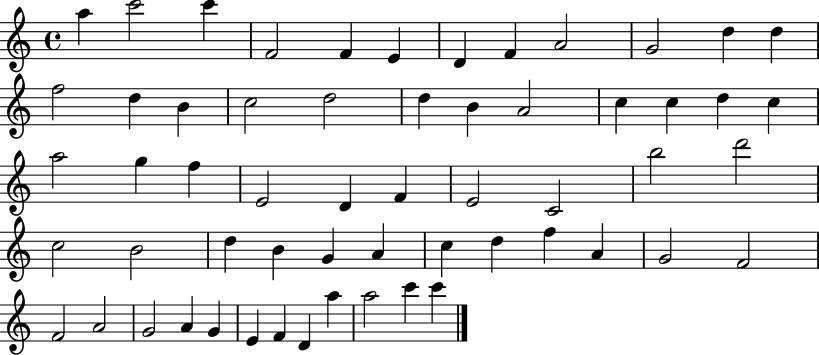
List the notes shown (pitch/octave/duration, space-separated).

A5/q C6/h C6/q F4/h F4/q E4/q D4/q F4/q A4/h G4/h D5/q D5/q F5/h D5/q B4/q C5/h D5/h D5/q B4/q A4/h C5/q C5/q D5/q C5/q A5/h G5/q F5/q E4/h D4/q F4/q E4/h C4/h B5/h D6/h C5/h B4/h D5/q B4/q G4/q A4/q C5/q D5/q F5/q A4/q G4/h F4/h F4/h A4/h G4/h A4/q G4/q E4/q F4/q D4/q A5/q A5/h C6/q C6/q